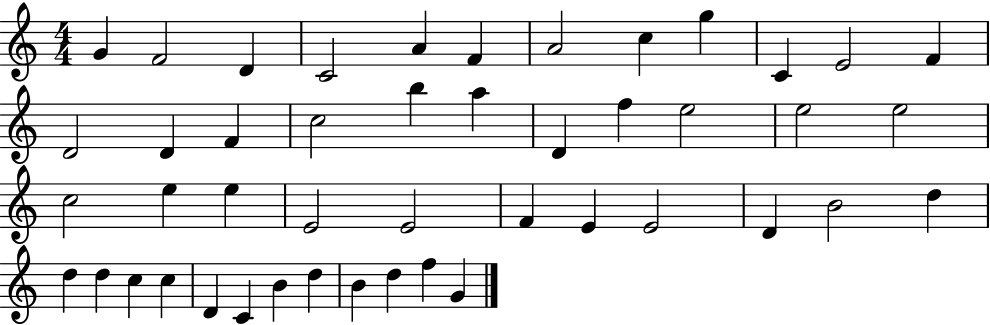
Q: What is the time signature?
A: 4/4